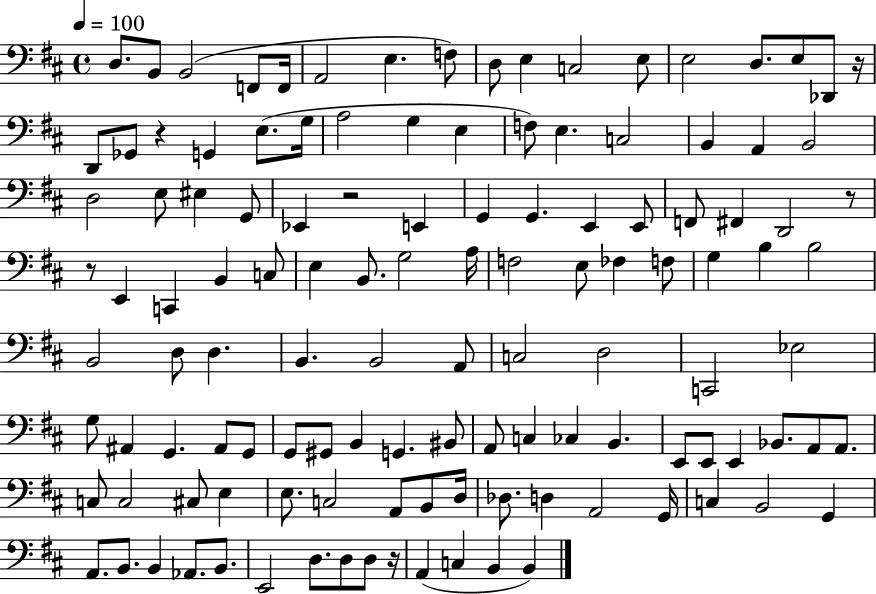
D3/e. B2/e B2/h F2/e F2/s A2/h E3/q. F3/e D3/e E3/q C3/h E3/e E3/h D3/e. E3/e Db2/e R/s D2/e Gb2/e R/q G2/q E3/e. G3/s A3/h G3/q E3/q F3/e E3/q. C3/h B2/q A2/q B2/h D3/h E3/e E#3/q G2/e Eb2/q R/h E2/q G2/q G2/q. E2/q E2/e F2/e F#2/q D2/h R/e R/e E2/q C2/q B2/q C3/e E3/q B2/e. G3/h A3/s F3/h E3/e Fb3/q F3/e G3/q B3/q B3/h B2/h D3/e D3/q. B2/q. B2/h A2/e C3/h D3/h C2/h Eb3/h G3/e A#2/q G2/q. A#2/e G2/e G2/e G#2/e B2/q G2/q. B#2/e A2/e C3/q Cb3/q B2/q. E2/e E2/e E2/q Bb2/e. A2/e A2/e. C3/e C3/h C#3/e E3/q E3/e. C3/h A2/e B2/e D3/s Db3/e. D3/q A2/h G2/s C3/q B2/h G2/q A2/e. B2/e. B2/q Ab2/e. B2/e. E2/h D3/e. D3/e D3/e R/s A2/q C3/q B2/q B2/q